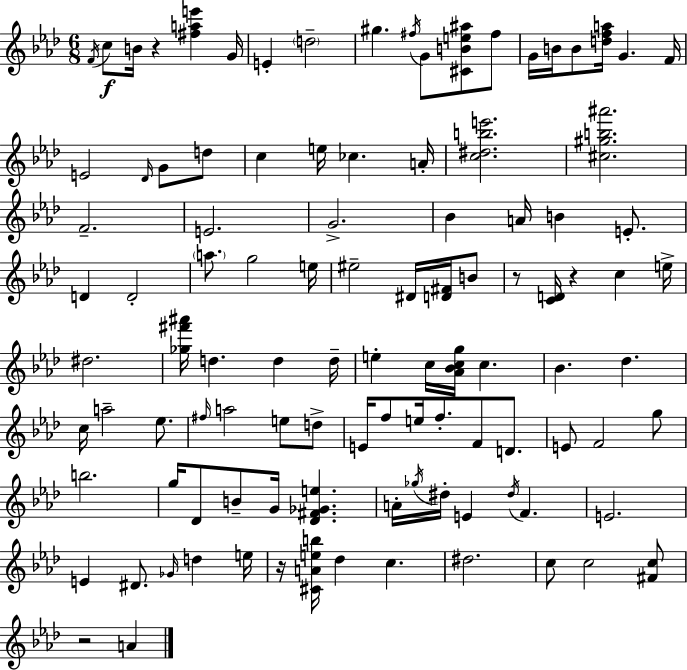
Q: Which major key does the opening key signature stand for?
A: Ab major